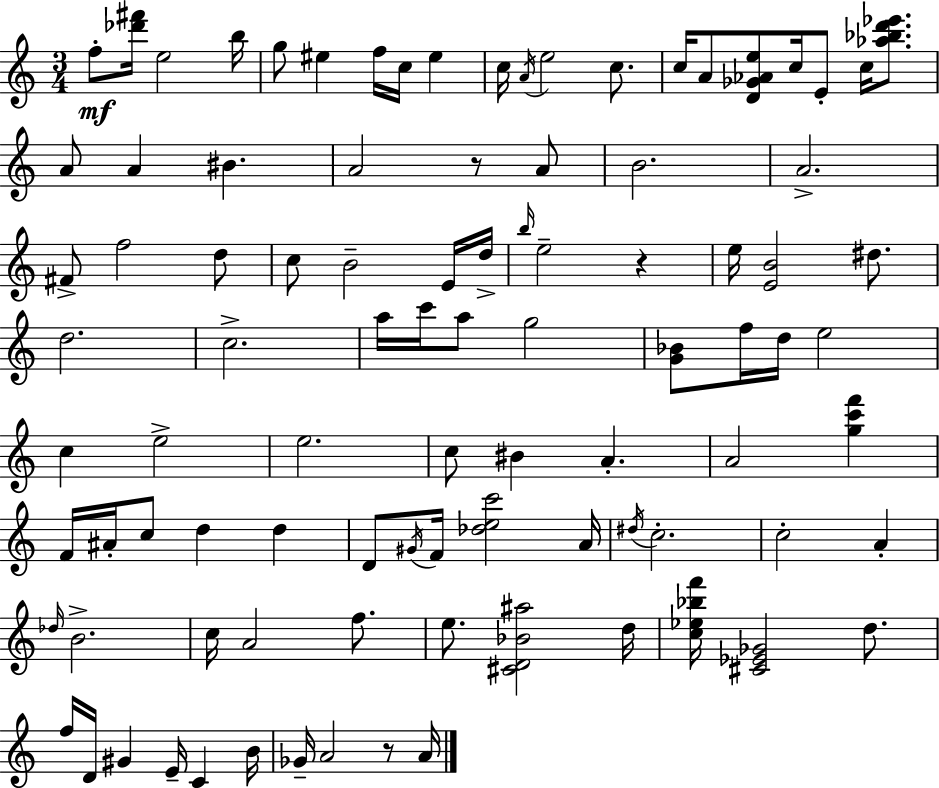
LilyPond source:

{
  \clef treble
  \numericTimeSignature
  \time 3/4
  \key c \major
  f''8-.\mf <des''' fis'''>16 e''2 b''16 | g''8 eis''4 f''16 c''16 eis''4 | c''16 \acciaccatura { a'16 } e''2 c''8. | c''16 a'8 <d' ges' aes' e''>8 c''16 e'8-. c''16 <aes'' bes'' d''' ees'''>8. | \break a'8 a'4 bis'4. | a'2 r8 a'8 | b'2. | a'2.-> | \break fis'8-> f''2 d''8 | c''8 b'2-- e'16 d''16-> | \grace { b''16 } e''2-- r4 | e''16 <e' b'>2 dis''8. | \break d''2. | c''2.-> | a''16 c'''16 a''8 g''2 | <g' bes'>8 f''16 d''16 e''2 | \break c''4 e''2-> | e''2. | c''8 bis'4 a'4.-. | a'2 <g'' c''' f'''>4 | \break f'16 ais'16-. c''8 d''4 d''4 | d'8 \acciaccatura { gis'16 } f'16 <des'' e'' c'''>2 a'16 | \acciaccatura { dis''16 } c''2.-. | c''2-. a'4-. | \break \grace { des''16 } b'2.-> | c''16 a'2 f''8. | e''8. <cis' d' bes' ais''>2 d''16 | <c'' ees'' bes'' f'''>16 <cis' ees' ges'>2 d''8. | \break f''16 d'16 gis'4 e'16-- c'4 b'16 | ges'16-- a'2 r8 a'16 | \bar "|."
}